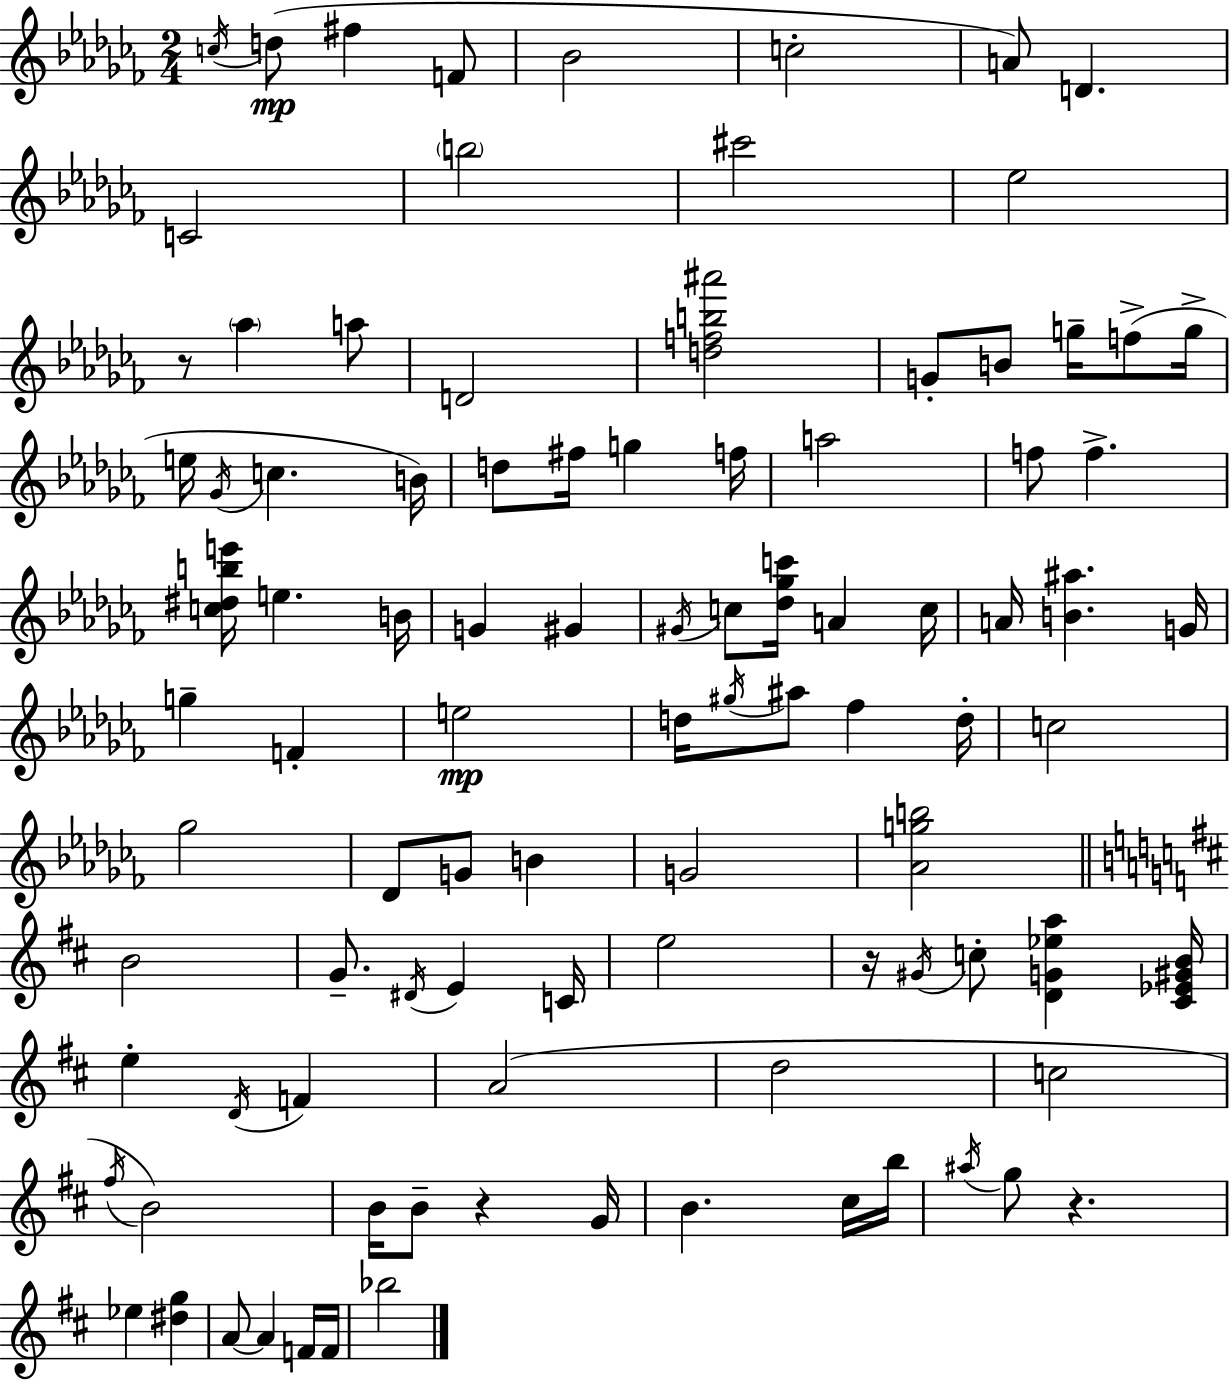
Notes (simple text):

{C5/s} D5/e F#5/q F4/e Bb4/h C5/h A4/e D4/q. C4/h B5/h C#6/h Eb5/h R/e Ab5/q A5/e D4/h [D5,F5,B5,A#6]/h G4/e B4/e G5/s F5/e G5/s E5/s {Gb4/s} C5/q. B4/s D5/e F#5/s G5/q F5/s A5/h F5/e F5/q. [C5,D#5,B5,E6]/s E5/q. B4/s G4/q G#4/q {G#4/s} C5/e [Db5,Gb5,C6]/s A4/q C5/s A4/s [B4,A#5]/q. G4/s G5/q F4/q E5/h D5/s {G#5/s} A#5/e Fb5/q D5/s C5/h Gb5/h Db4/e G4/e B4/q G4/h [Ab4,G5,B5]/h B4/h G4/e. {D#4/s} E4/q C4/s E5/h R/s {G#4/s} C5/e [D4,G4,Eb5,A5]/q [C#4,Eb4,G#4,B4]/s E5/q {D4/s} F4/q A4/h D5/h C5/h {F#5/s} B4/h B4/s B4/e R/q G4/s B4/q. C#5/s B5/s {A#5/s} G5/e R/q. Eb5/q [D#5,G5]/q A4/e A4/q F4/s F4/s Bb5/h